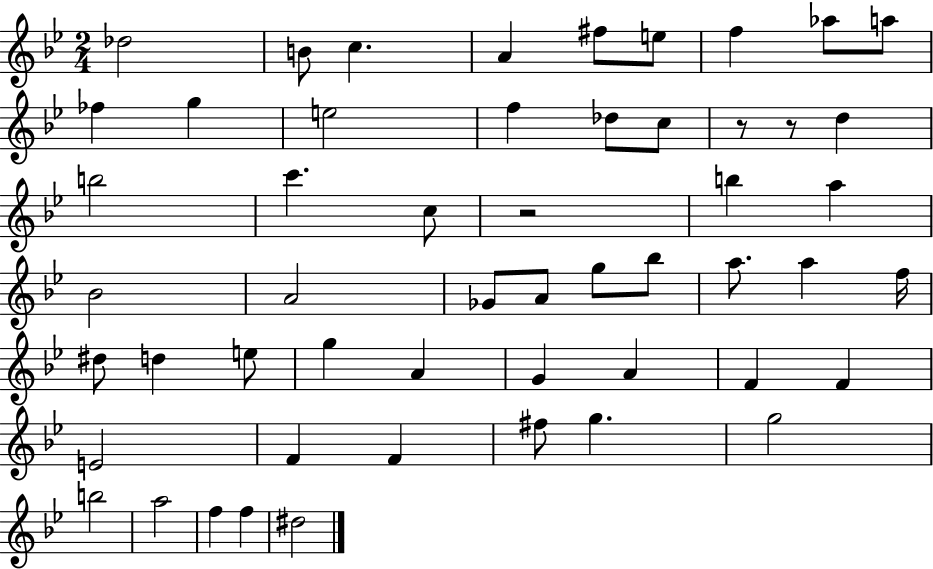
Db5/h B4/e C5/q. A4/q F#5/e E5/e F5/q Ab5/e A5/e Fb5/q G5/q E5/h F5/q Db5/e C5/e R/e R/e D5/q B5/h C6/q. C5/e R/h B5/q A5/q Bb4/h A4/h Gb4/e A4/e G5/e Bb5/e A5/e. A5/q F5/s D#5/e D5/q E5/e G5/q A4/q G4/q A4/q F4/q F4/q E4/h F4/q F4/q F#5/e G5/q. G5/h B5/h A5/h F5/q F5/q D#5/h